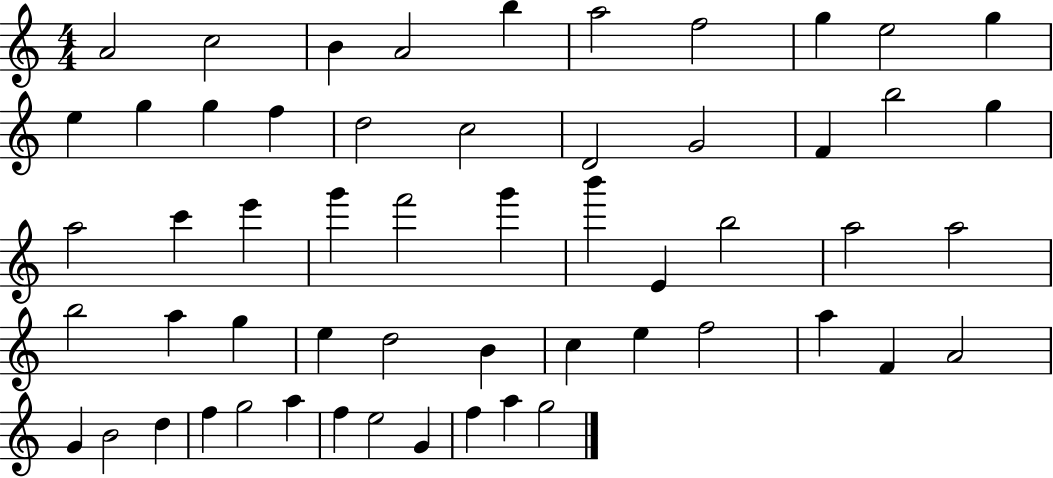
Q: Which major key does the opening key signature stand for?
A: C major